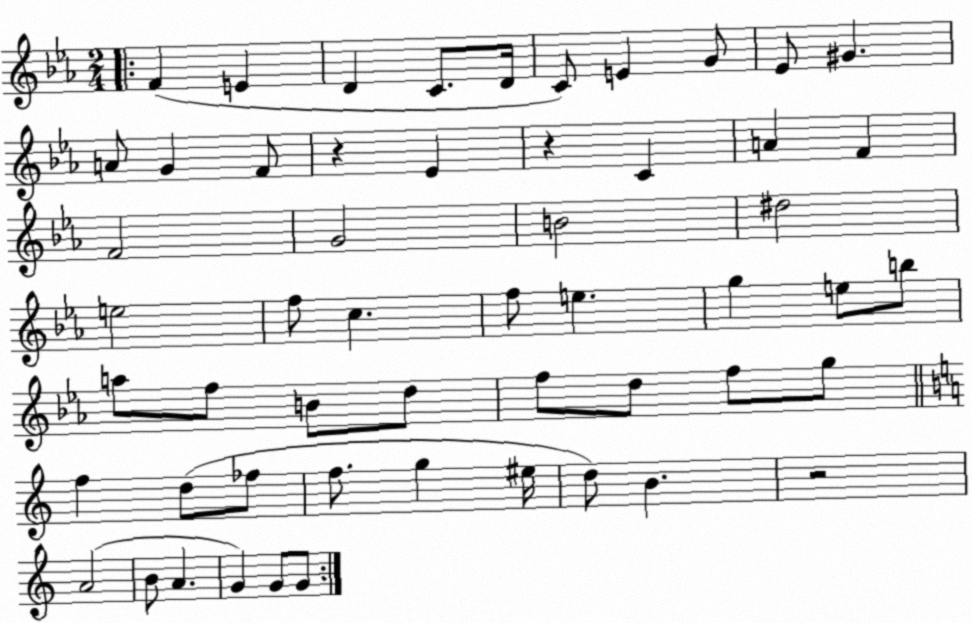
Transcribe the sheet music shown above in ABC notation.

X:1
T:
M:2/4
L:1/8
K:Eb
|: (F2 =E2 | D2 C3/2 D/2 | C) =E2 G | E ^G3 |
=A G2 F | z2 E2 | z2 C2 | =A2 F2 |
F4 | G4 | =B4 | ^d4 |
=e4 | f c3 | f =e3 | g2 =e =b |
=a f =B d | f d f g ||
K:Am
f2 (d _f | f3/2 g2 ^e/2 | d) B3 | z4 |
(A4 | B A3 | G2) G G :|